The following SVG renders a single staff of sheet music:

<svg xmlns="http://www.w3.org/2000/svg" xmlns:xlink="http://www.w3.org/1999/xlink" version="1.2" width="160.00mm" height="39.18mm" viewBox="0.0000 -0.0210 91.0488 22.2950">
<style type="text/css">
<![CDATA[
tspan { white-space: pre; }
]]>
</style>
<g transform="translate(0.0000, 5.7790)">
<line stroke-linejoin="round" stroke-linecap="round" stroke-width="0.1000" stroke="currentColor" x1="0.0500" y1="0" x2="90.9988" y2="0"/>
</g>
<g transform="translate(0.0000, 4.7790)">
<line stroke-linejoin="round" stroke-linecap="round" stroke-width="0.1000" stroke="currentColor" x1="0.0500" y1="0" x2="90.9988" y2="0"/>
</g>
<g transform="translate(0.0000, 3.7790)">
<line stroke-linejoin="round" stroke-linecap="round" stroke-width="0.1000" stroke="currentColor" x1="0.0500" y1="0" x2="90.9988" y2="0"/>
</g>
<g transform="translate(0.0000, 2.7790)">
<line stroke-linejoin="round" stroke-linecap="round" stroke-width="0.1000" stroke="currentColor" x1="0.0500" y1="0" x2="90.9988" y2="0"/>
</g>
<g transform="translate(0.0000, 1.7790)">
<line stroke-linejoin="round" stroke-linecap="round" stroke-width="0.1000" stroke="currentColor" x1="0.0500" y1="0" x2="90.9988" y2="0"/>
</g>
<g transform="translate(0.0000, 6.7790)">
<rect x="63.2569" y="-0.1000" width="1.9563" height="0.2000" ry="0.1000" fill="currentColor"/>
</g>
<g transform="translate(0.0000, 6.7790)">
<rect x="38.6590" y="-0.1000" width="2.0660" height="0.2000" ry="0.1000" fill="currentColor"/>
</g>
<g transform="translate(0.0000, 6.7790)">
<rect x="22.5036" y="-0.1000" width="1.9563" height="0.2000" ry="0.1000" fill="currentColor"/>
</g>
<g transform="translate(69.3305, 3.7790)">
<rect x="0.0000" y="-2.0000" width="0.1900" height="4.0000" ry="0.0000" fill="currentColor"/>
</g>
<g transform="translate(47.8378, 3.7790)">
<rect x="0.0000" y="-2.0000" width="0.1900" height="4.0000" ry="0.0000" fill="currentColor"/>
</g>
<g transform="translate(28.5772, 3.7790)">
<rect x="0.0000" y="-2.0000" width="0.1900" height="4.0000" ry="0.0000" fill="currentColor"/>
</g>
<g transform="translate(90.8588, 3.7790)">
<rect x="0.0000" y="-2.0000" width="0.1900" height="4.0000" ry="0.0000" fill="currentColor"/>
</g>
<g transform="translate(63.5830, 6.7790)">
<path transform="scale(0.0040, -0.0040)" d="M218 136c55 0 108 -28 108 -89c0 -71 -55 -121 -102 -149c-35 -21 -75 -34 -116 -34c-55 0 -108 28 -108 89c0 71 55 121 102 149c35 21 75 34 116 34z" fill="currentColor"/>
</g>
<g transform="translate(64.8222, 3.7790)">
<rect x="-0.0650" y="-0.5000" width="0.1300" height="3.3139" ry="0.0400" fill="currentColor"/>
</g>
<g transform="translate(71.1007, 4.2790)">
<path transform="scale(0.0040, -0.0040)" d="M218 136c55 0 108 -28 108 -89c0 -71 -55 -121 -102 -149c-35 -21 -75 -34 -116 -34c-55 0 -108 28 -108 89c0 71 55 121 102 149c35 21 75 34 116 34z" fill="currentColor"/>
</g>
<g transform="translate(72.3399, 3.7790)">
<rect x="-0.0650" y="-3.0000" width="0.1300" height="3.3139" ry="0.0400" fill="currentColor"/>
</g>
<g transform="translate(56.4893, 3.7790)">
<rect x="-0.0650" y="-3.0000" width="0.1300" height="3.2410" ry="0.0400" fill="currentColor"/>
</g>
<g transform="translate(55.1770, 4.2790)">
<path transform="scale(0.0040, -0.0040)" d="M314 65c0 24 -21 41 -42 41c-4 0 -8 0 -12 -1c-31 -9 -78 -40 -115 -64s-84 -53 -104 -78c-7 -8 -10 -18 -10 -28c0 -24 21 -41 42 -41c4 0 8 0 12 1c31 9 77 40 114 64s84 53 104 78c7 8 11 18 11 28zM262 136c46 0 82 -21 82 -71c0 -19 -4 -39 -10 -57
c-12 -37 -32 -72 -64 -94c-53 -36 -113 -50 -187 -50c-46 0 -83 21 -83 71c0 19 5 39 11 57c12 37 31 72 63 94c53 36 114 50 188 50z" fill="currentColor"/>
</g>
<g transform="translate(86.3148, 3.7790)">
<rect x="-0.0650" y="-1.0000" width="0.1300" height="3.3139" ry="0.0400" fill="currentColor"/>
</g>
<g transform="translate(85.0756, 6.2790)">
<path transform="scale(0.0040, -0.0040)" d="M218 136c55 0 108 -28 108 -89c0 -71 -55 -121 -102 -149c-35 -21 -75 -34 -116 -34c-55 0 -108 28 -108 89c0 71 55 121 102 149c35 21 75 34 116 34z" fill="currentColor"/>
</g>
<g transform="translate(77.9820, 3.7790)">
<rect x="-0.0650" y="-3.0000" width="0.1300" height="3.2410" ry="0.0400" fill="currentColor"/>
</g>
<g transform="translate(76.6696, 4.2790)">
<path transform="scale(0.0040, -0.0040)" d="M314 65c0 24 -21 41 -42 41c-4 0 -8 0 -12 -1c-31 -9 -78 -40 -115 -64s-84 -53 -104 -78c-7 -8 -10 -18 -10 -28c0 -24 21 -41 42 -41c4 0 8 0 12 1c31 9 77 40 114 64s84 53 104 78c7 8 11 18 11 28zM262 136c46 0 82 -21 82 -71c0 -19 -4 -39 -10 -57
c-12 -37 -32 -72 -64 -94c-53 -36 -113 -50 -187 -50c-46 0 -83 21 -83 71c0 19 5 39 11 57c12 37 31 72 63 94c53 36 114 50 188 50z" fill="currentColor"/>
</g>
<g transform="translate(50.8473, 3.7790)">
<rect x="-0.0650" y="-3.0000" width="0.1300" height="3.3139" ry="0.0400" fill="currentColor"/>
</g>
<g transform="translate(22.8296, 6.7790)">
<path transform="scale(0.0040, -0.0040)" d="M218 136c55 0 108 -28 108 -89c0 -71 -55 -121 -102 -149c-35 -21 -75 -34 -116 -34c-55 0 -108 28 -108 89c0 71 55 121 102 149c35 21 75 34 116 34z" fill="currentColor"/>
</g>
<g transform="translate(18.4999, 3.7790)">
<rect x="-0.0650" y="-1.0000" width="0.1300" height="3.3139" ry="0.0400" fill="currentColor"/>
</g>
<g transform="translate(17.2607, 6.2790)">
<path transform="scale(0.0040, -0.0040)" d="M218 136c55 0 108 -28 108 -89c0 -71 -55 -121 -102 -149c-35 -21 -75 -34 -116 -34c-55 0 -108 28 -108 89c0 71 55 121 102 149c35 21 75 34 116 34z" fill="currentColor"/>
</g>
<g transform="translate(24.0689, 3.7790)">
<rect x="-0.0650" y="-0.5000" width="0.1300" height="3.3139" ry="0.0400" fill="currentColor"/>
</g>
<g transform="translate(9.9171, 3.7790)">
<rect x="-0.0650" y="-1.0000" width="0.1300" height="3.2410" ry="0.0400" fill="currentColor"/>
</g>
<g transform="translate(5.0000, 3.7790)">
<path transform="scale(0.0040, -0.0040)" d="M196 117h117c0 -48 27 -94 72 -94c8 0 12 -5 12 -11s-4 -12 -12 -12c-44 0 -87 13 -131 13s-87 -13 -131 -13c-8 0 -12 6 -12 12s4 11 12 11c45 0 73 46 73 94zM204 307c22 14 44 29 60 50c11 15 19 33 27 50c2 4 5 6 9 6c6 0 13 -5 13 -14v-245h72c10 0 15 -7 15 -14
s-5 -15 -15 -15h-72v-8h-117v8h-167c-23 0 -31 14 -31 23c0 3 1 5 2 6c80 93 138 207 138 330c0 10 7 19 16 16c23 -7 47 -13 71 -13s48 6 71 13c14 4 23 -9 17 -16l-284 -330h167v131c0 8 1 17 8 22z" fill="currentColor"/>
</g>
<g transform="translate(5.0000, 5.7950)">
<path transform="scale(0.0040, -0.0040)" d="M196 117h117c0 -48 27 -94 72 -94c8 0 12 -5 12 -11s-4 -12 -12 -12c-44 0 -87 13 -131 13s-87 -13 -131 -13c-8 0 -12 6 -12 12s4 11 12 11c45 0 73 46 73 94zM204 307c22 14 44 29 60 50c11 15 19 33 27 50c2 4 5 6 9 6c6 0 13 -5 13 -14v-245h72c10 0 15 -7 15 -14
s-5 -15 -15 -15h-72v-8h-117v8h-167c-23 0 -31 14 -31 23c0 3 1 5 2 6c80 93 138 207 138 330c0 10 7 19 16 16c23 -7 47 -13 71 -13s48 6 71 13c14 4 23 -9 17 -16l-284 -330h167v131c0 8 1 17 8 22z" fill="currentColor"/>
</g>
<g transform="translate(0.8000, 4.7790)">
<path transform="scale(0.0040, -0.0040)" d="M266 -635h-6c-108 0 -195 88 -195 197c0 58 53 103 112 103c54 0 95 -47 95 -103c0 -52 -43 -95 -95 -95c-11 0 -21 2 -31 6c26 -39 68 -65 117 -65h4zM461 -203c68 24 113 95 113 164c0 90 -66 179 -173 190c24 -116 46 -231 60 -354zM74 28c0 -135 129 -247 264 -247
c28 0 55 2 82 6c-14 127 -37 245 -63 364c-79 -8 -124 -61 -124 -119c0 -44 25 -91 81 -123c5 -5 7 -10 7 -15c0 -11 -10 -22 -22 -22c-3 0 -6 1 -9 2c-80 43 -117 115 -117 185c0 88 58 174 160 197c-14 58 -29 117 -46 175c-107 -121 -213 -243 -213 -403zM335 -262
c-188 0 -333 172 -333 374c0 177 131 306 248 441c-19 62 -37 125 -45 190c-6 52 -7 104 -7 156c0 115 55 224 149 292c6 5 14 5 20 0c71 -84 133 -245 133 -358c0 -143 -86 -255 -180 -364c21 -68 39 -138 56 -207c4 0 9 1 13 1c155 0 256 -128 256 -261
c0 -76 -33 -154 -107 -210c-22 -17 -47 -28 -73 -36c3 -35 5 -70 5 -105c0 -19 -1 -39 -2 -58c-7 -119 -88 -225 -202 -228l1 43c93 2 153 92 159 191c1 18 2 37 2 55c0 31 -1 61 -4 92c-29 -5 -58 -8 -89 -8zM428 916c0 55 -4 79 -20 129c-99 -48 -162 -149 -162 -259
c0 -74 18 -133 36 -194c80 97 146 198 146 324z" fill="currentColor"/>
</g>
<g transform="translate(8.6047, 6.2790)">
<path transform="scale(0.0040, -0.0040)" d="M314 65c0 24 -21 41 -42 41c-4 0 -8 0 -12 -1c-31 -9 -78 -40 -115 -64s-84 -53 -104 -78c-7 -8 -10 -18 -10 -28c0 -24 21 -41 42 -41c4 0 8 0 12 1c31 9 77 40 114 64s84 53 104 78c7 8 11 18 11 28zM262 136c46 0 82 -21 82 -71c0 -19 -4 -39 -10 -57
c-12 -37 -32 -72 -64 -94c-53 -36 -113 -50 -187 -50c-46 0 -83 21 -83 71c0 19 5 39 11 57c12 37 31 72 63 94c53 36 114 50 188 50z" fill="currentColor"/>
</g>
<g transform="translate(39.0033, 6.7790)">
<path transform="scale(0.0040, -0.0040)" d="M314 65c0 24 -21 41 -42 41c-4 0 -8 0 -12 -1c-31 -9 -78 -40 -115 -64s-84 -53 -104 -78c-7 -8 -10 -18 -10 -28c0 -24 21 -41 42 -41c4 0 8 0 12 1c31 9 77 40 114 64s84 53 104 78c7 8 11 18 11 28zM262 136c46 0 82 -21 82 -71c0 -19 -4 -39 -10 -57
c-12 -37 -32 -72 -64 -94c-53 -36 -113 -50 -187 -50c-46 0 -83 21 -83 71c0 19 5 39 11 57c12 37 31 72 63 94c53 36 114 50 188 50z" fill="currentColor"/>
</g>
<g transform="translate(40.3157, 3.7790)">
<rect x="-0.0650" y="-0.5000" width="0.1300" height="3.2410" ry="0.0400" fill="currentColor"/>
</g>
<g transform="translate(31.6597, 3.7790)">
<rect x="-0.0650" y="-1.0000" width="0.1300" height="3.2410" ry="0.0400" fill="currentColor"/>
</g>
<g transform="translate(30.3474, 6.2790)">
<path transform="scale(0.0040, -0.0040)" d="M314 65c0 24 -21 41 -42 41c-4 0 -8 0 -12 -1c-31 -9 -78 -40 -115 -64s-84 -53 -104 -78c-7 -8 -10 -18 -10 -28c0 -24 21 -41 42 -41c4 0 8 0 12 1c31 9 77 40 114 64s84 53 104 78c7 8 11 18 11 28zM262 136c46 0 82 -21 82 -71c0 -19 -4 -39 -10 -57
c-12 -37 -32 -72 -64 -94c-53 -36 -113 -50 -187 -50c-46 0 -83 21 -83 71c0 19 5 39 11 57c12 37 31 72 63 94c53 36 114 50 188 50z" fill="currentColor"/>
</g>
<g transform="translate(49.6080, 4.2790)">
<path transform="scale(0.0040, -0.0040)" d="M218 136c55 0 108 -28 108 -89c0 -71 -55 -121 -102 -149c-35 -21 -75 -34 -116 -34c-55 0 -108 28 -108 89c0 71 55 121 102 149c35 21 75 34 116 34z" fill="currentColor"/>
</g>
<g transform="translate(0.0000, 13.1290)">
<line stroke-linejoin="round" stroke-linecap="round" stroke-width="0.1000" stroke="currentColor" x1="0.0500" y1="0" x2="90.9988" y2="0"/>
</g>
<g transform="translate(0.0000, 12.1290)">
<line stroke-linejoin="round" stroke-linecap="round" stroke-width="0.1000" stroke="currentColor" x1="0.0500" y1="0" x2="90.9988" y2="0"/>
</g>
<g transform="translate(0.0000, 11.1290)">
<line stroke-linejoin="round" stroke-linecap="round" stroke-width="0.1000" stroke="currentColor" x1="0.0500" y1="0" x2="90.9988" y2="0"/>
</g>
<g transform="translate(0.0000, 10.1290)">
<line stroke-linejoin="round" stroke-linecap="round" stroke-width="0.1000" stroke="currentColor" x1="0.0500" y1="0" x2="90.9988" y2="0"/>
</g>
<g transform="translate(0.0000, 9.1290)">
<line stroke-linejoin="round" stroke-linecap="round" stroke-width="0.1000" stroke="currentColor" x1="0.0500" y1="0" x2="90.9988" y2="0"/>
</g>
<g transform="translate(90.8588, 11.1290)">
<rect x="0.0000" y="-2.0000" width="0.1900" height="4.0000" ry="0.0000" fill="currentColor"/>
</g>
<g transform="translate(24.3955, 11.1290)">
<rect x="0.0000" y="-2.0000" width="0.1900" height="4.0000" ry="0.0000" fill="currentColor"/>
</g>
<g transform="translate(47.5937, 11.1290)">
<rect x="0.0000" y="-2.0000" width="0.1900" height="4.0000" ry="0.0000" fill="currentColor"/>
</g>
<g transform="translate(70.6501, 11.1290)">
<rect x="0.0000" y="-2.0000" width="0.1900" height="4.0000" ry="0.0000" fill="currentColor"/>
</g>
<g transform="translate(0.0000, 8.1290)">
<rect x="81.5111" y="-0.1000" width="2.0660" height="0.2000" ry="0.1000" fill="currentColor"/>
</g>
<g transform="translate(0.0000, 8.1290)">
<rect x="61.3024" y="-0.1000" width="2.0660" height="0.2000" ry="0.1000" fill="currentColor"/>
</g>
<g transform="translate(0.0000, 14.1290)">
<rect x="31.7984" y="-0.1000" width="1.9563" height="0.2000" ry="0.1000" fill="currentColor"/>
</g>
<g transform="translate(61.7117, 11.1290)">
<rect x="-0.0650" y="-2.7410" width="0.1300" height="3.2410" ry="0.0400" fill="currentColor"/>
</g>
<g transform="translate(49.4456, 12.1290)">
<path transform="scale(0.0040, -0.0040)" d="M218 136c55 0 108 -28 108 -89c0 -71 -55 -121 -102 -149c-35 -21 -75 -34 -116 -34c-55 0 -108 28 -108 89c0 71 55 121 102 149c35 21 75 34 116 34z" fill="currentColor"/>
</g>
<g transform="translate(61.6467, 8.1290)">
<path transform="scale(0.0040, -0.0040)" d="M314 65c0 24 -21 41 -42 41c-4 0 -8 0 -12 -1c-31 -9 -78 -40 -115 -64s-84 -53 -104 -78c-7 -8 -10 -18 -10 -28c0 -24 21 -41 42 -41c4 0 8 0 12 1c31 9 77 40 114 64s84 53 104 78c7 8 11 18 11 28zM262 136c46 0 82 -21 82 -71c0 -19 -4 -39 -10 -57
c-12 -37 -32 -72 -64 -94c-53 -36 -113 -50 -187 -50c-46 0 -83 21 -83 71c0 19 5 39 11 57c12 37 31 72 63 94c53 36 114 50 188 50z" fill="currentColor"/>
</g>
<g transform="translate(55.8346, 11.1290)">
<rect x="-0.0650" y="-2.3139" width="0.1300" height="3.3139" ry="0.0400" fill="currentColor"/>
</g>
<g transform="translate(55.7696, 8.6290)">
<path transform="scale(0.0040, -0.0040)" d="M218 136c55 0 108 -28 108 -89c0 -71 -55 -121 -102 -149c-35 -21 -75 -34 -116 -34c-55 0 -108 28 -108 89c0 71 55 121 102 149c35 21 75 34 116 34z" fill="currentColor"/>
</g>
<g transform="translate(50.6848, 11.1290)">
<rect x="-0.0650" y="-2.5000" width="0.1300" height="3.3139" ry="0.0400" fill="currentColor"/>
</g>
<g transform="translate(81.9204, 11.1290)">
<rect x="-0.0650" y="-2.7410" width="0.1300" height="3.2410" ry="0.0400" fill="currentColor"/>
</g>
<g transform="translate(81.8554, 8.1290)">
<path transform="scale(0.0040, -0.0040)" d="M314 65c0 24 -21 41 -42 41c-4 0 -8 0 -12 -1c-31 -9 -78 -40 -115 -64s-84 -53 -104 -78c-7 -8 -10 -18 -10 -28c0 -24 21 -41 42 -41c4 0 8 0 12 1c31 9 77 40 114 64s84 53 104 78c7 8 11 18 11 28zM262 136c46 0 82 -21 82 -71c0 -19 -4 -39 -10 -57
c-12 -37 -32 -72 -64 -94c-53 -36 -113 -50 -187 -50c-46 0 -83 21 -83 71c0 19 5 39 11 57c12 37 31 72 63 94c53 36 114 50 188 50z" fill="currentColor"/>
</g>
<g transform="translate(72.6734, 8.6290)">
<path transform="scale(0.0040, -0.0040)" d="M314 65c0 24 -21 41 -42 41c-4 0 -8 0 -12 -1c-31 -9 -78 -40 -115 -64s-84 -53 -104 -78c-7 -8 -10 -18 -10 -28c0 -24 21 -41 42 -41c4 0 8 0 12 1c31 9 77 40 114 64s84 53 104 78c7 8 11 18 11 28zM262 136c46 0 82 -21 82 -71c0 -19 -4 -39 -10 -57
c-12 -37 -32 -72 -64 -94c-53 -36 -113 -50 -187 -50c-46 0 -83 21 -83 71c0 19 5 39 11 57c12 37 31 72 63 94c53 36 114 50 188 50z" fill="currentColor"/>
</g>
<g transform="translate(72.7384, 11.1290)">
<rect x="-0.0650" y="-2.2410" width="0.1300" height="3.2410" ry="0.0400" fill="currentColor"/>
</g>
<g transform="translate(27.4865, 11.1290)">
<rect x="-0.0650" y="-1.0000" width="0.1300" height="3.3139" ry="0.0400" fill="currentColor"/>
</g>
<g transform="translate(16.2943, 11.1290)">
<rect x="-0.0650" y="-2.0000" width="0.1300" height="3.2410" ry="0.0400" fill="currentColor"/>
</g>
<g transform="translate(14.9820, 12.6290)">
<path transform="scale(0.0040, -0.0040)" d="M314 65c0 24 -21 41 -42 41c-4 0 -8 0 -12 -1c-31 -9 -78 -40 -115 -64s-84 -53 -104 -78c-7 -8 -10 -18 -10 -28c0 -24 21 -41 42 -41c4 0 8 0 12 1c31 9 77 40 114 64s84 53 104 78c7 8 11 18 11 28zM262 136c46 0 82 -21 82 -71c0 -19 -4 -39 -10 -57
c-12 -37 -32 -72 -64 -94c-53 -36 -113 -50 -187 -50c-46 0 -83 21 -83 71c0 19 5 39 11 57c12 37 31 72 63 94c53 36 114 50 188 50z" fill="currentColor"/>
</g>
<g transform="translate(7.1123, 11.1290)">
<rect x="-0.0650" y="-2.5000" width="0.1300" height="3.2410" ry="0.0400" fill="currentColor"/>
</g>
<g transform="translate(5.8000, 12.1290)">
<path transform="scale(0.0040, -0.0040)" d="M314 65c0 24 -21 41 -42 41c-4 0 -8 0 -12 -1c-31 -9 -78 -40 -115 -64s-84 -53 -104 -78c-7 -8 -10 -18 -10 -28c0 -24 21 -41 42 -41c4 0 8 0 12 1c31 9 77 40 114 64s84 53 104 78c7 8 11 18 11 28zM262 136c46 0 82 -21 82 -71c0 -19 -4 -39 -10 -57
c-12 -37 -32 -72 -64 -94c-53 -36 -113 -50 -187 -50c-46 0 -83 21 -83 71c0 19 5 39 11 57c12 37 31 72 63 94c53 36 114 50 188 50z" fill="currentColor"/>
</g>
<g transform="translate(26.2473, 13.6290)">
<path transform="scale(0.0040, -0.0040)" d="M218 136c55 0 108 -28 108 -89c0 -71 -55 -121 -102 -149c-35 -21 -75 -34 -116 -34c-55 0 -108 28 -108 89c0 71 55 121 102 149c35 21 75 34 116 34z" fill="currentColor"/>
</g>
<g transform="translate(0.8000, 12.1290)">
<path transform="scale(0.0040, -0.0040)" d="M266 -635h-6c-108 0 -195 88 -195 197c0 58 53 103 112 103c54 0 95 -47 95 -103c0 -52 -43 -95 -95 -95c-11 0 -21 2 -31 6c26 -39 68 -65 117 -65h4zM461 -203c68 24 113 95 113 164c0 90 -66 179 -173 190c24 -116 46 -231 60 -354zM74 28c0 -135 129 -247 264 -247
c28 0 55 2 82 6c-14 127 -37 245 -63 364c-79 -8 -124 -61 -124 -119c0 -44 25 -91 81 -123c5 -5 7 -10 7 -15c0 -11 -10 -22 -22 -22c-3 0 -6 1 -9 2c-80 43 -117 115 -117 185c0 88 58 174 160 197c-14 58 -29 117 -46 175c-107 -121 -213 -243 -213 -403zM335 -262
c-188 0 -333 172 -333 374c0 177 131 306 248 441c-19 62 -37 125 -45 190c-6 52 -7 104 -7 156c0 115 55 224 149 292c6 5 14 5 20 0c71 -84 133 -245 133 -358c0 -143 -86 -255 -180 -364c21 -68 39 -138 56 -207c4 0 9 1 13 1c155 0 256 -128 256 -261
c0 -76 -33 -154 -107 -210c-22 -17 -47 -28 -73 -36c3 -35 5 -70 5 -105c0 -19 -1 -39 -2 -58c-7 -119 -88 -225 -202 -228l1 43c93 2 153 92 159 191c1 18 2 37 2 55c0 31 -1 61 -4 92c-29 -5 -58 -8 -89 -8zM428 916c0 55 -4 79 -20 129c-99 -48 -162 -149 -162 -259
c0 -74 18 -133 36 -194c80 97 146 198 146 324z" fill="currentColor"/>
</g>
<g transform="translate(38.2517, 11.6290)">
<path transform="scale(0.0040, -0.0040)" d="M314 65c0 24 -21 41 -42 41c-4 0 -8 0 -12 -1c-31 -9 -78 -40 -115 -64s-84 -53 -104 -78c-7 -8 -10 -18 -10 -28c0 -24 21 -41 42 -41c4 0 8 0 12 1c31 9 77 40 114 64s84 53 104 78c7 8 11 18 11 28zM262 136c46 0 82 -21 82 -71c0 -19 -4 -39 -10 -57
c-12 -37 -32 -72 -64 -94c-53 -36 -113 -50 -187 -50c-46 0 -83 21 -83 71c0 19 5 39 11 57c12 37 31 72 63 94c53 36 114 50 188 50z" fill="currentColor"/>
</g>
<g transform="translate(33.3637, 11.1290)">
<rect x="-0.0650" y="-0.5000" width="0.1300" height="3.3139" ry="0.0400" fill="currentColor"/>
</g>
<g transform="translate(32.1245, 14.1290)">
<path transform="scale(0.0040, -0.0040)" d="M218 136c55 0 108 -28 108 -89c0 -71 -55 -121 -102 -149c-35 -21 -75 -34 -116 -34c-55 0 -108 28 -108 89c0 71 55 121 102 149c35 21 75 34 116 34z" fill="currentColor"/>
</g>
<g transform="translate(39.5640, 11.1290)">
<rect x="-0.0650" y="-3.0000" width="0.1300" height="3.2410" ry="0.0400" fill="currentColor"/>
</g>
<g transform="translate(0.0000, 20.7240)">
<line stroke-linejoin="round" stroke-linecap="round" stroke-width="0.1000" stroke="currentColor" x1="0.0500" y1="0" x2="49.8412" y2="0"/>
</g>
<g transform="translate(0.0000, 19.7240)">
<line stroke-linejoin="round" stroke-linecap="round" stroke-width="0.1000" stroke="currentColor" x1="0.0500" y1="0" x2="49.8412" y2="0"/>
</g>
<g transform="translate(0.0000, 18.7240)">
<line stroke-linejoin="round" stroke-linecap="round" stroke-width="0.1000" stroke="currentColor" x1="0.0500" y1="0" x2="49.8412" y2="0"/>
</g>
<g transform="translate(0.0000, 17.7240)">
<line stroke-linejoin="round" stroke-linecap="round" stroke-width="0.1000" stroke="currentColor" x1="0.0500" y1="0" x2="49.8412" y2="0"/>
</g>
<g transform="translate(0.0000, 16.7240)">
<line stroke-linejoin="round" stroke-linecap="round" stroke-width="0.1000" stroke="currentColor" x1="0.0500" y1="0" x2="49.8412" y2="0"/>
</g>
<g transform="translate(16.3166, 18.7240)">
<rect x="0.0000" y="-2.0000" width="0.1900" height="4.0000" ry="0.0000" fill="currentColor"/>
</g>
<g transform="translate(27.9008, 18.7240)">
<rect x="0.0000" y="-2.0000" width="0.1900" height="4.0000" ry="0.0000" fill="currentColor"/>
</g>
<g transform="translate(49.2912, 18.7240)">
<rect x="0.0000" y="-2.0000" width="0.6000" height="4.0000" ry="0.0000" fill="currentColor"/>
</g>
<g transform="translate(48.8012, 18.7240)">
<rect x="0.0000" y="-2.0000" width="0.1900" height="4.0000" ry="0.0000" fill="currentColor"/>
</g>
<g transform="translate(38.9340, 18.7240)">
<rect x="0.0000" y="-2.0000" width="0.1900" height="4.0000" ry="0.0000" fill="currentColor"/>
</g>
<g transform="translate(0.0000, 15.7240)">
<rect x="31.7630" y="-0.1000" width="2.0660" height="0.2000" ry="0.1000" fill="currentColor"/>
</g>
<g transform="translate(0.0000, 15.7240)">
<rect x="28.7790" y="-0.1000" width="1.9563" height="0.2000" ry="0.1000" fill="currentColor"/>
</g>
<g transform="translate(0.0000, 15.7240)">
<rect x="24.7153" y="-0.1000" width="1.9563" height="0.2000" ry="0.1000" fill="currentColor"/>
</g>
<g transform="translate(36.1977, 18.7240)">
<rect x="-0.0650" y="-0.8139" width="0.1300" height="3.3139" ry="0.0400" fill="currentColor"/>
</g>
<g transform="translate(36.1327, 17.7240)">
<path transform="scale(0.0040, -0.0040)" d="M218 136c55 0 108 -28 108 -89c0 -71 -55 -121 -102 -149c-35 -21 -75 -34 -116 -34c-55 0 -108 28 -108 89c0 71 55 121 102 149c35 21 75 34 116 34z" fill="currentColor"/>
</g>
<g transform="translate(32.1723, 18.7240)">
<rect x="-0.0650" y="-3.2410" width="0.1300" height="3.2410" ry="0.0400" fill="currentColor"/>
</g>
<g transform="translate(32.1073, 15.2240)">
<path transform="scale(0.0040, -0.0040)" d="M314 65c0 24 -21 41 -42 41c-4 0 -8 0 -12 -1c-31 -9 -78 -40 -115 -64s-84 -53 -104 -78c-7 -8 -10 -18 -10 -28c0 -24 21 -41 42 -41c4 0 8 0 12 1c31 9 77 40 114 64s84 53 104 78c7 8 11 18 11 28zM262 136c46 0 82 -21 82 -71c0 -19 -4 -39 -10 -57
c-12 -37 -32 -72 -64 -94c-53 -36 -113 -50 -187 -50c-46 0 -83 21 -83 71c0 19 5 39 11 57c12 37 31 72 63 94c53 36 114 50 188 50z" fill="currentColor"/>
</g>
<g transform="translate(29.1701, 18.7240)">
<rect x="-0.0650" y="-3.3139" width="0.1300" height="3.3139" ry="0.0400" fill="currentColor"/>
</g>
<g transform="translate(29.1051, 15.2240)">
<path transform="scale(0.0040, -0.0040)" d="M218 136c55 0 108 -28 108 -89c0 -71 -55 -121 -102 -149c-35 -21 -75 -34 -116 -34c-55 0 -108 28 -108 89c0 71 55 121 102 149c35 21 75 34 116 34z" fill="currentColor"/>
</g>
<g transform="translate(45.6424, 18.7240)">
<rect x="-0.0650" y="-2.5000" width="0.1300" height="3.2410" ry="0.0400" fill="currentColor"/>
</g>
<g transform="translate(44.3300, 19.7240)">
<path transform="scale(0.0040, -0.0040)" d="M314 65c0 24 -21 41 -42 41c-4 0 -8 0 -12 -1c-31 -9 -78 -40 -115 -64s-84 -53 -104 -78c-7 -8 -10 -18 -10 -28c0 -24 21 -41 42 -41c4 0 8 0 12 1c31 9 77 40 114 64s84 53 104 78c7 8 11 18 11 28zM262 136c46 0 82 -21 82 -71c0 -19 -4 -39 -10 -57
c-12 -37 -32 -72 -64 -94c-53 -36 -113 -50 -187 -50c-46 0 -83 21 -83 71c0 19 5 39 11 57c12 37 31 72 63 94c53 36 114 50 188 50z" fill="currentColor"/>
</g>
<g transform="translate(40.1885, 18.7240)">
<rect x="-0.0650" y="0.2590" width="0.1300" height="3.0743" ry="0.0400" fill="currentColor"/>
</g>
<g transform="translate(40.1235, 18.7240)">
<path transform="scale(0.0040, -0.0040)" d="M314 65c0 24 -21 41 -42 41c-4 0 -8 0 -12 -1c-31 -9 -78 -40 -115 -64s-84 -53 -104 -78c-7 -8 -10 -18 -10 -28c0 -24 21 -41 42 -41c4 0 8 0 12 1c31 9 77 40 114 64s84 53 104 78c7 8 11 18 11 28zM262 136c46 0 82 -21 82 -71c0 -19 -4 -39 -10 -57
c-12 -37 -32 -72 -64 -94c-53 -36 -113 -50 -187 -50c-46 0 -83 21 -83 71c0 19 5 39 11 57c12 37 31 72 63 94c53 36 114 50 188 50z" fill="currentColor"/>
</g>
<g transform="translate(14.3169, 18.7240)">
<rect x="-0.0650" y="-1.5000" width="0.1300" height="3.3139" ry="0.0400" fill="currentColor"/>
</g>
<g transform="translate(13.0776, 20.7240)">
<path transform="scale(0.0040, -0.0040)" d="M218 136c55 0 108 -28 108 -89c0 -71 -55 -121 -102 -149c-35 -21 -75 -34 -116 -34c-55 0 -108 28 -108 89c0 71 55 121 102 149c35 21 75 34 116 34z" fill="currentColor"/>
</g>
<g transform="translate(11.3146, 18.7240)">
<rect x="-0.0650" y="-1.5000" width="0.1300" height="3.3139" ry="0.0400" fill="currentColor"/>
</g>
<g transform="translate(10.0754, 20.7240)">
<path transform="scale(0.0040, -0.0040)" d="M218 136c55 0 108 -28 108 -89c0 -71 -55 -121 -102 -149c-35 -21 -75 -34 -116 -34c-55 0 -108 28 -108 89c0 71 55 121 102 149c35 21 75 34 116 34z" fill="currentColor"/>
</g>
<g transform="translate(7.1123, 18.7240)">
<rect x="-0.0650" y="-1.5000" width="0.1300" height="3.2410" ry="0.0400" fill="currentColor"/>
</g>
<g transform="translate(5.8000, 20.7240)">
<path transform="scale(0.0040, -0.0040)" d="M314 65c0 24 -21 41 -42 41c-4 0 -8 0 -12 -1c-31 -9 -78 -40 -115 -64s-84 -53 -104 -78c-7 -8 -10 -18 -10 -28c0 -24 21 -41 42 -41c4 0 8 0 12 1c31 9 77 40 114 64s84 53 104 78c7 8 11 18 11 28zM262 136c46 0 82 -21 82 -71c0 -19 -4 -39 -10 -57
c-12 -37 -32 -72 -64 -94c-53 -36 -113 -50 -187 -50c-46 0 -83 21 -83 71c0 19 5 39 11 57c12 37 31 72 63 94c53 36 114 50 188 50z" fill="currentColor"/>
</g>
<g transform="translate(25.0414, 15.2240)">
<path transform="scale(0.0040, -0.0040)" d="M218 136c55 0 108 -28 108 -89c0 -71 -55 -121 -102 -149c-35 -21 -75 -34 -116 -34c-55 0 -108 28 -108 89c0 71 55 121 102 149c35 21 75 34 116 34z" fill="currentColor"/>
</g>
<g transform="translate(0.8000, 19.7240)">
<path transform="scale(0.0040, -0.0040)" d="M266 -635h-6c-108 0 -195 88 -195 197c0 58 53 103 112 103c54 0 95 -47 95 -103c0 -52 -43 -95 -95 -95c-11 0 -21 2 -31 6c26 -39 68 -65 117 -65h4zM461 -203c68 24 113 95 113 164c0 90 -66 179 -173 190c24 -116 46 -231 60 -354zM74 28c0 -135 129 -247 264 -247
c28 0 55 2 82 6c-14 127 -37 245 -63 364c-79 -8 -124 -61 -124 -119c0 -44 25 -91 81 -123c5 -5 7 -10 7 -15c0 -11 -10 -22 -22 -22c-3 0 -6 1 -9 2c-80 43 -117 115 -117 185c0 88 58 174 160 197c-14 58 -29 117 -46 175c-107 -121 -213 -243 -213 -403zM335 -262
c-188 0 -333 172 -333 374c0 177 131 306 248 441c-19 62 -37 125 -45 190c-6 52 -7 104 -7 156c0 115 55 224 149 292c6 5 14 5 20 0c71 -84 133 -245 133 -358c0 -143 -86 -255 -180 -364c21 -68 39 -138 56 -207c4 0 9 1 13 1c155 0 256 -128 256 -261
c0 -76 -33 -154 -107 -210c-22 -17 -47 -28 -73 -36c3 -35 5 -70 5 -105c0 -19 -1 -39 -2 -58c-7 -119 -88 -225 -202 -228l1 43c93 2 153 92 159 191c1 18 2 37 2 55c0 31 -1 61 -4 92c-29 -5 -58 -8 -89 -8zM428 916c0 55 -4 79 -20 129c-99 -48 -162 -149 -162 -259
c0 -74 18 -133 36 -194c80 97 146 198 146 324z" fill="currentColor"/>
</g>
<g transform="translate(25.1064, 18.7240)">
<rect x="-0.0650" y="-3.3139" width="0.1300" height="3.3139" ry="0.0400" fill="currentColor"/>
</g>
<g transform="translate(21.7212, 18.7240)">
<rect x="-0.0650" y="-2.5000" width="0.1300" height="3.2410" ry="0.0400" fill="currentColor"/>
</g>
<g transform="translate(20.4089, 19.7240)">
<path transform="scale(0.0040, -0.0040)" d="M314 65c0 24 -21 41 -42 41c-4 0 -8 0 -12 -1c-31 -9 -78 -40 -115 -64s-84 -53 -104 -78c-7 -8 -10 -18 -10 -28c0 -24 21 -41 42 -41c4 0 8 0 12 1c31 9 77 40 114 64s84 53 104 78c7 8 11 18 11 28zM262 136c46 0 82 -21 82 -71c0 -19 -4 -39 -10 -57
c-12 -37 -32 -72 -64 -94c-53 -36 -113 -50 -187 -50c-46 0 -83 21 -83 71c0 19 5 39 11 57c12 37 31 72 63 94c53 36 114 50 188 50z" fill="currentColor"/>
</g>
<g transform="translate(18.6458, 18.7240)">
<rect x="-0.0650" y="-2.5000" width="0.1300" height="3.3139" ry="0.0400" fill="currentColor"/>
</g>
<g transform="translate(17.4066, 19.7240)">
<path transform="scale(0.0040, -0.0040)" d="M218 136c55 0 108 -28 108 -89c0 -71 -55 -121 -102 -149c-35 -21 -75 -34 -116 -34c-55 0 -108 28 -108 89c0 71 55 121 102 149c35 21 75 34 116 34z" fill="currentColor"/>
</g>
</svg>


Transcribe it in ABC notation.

X:1
T:
M:4/4
L:1/8
K:C
D4 D2 C2 | D4 C4 | A2 A4 C2 | A2 A4 D2 |
G4 F4 | D2 C2 A4 | G2 g2 a4 | g4 a4 |
E4 E2 E2 | G2 G4 b2 | b2 b4 d2 | B4 G4 |]